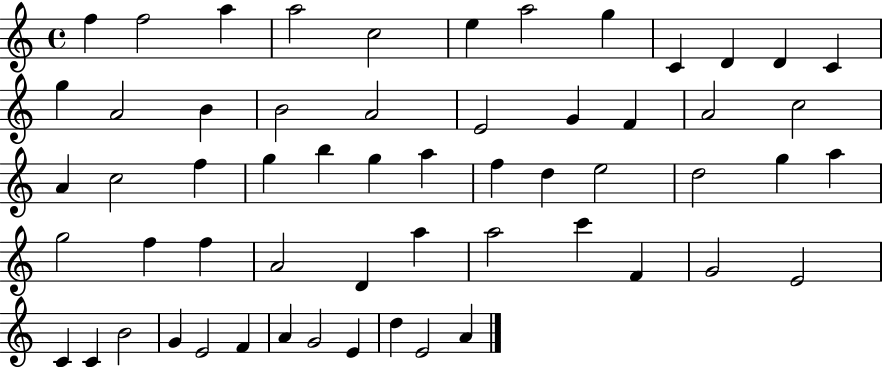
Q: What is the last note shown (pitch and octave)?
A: A4